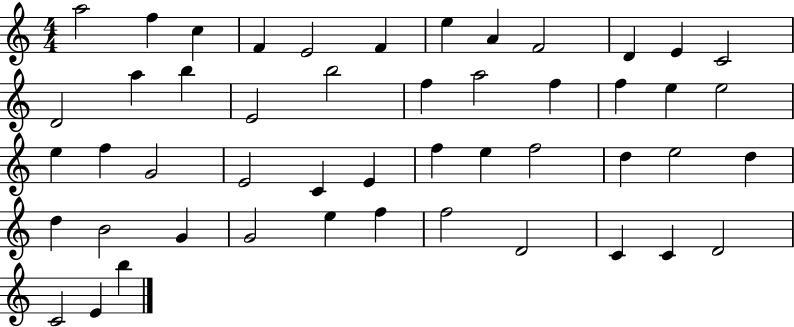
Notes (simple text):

A5/h F5/q C5/q F4/q E4/h F4/q E5/q A4/q F4/h D4/q E4/q C4/h D4/h A5/q B5/q E4/h B5/h F5/q A5/h F5/q F5/q E5/q E5/h E5/q F5/q G4/h E4/h C4/q E4/q F5/q E5/q F5/h D5/q E5/h D5/q D5/q B4/h G4/q G4/h E5/q F5/q F5/h D4/h C4/q C4/q D4/h C4/h E4/q B5/q